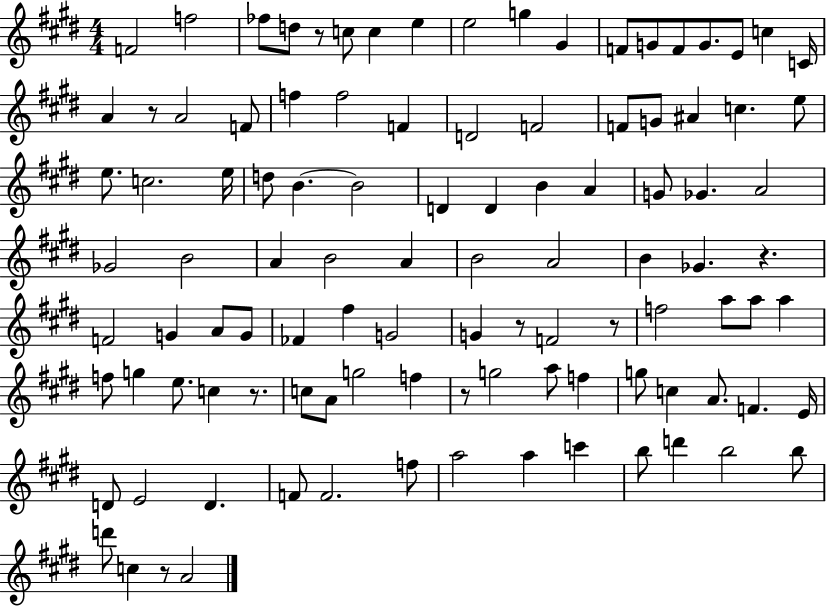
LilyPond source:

{
  \clef treble
  \numericTimeSignature
  \time 4/4
  \key e \major
  f'2 f''2 | fes''8 d''8 r8 c''8 c''4 e''4 | e''2 g''4 gis'4 | f'8 g'8 f'8 g'8. e'8 c''4 c'16 | \break a'4 r8 a'2 f'8 | f''4 f''2 f'4 | d'2 f'2 | f'8 g'8 ais'4 c''4. e''8 | \break e''8. c''2. e''16 | d''8 b'4.~ b'2 | d'4 d'4 b'4 a'4 | g'8 ges'4. a'2 | \break ges'2 b'2 | a'4 b'2 a'4 | b'2 a'2 | b'4 ges'4. r4. | \break f'2 g'4 a'8 g'8 | fes'4 fis''4 g'2 | g'4 r8 f'2 r8 | f''2 a''8 a''8 a''4 | \break f''8 g''4 e''8. c''4 r8. | c''8 a'8 g''2 f''4 | r8 g''2 a''8 f''4 | g''8 c''4 a'8. f'4. e'16 | \break d'8 e'2 d'4. | f'8 f'2. f''8 | a''2 a''4 c'''4 | b''8 d'''4 b''2 b''8 | \break d'''8 c''4 r8 a'2 | \bar "|."
}